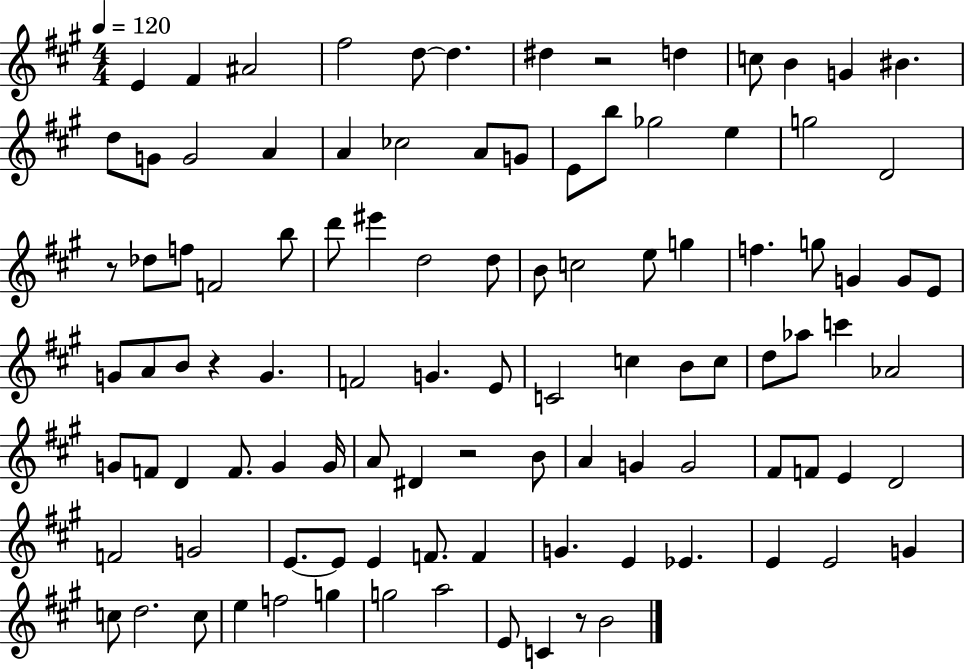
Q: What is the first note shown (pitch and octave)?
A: E4